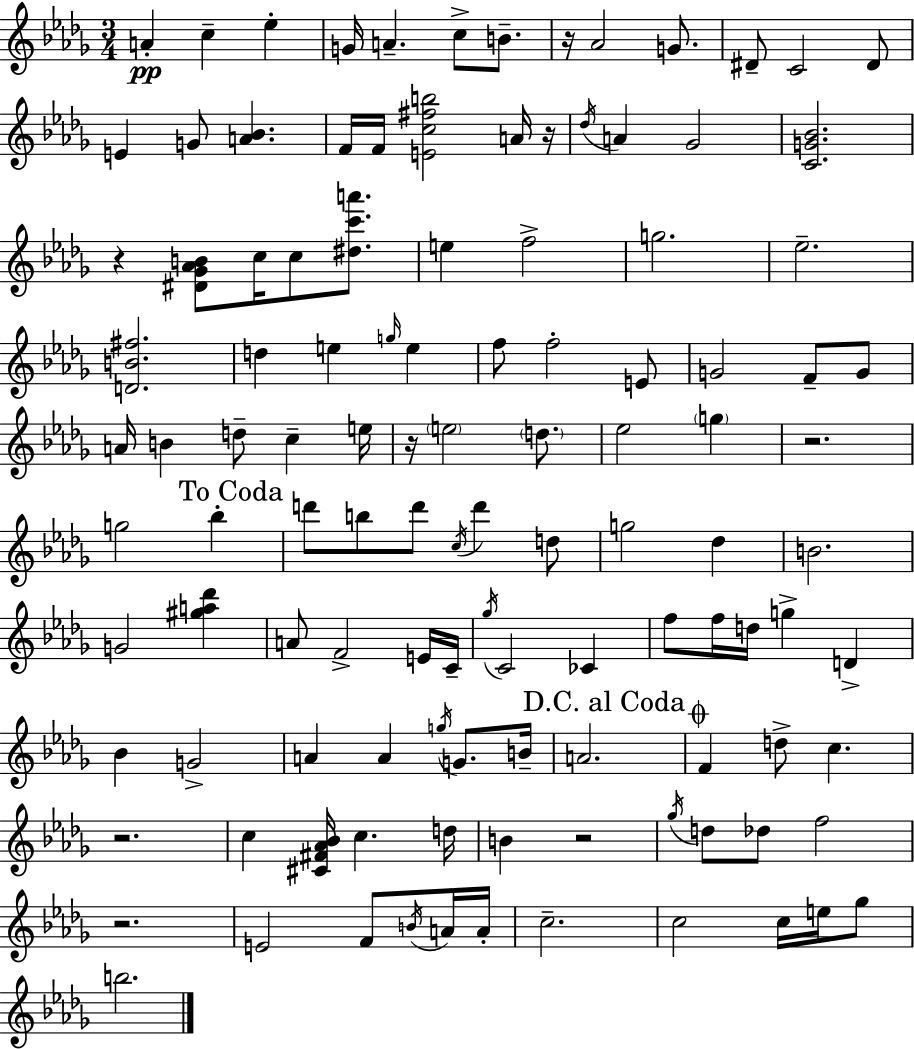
{
  \clef treble
  \numericTimeSignature
  \time 3/4
  \key bes \minor
  a'4-.\pp c''4-- ees''4-. | g'16 a'4.-- c''8-> b'8.-- | r16 aes'2 g'8. | dis'8-- c'2 dis'8 | \break e'4 g'8 <a' bes'>4. | f'16 f'16 <e' c'' fis'' b''>2 a'16 r16 | \acciaccatura { des''16 } a'4 ges'2 | <c' g' bes'>2. | \break r4 <dis' ges' aes' b'>8 c''16 c''8 <dis'' c''' a'''>8. | e''4 f''2-> | g''2. | ees''2.-- | \break <d' b' fis''>2. | d''4 e''4 \grace { g''16 } e''4 | f''8 f''2-. e'8 | g'2 f'8-- g'8 | \break a'16 b'4 d''8-- c''4-- e''16 | r16 \parenthesize e''2 \parenthesize d''8. | ees''2 \parenthesize g''4 | r2. | \break g''2 bes''4-. | \once \override Score.RehearsalMark.break-visibility = #begin-of-line-invisible \once \override Score.RehearsalMark.self-alignment-X = #RIGHT \mark "To Coda" d'''8 b''8 d'''8 \acciaccatura { c''16 } d'''4 d''8 | g''2 des''4 | b'2. | \break g'2 <gis'' a'' des'''>4 | a'8 f'2-> e'16 c'16-- | \acciaccatura { ges''16 } c'2 ces'4 | f''8 f''16 d''16 g''4-> d'4-> | \break bes'4 g'2-> | a'4 a'4 \acciaccatura { g''16 } g'8. b'16-- | a'2. | \once \override Score.RehearsalMark.break-visibility = #begin-of-line-invisible \once \override Score.RehearsalMark.self-alignment-X = #RIGHT \mark "D.C. al Coda" <>^\markup { \musicglyph "scripts.coda" } f'4 d''8-> c''4. | \break r2. | c''4 <cis' fis' aes' bes'>16 c''4. d''16 | b'4 r2 | \acciaccatura { ges''16 } d''8 des''8 f''2 | \break r2. | e'2 f'8 \acciaccatura { b'16 } a'16 a'16-. | c''2.-- | c''2 c''16 e''16 ges''8 | \break b''2. | \bar "|."
}